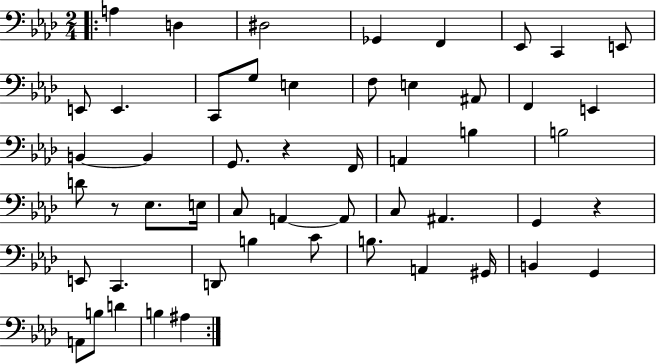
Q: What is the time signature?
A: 2/4